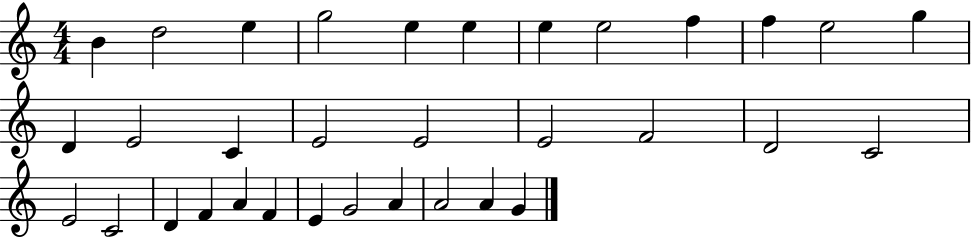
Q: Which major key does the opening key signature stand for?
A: C major